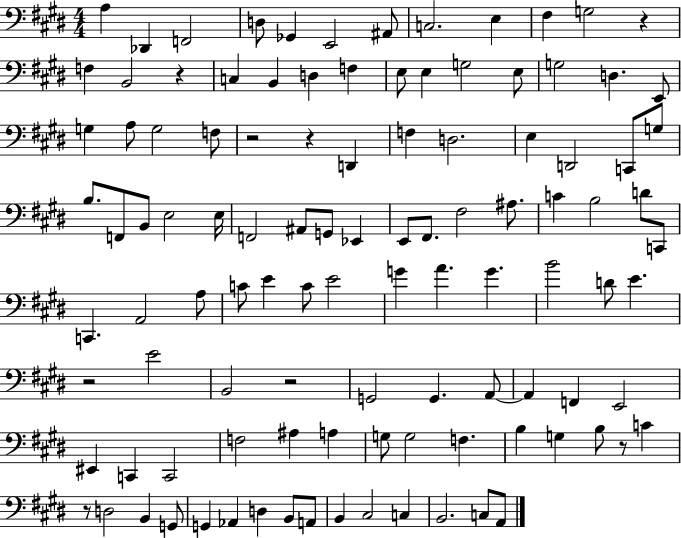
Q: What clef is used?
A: bass